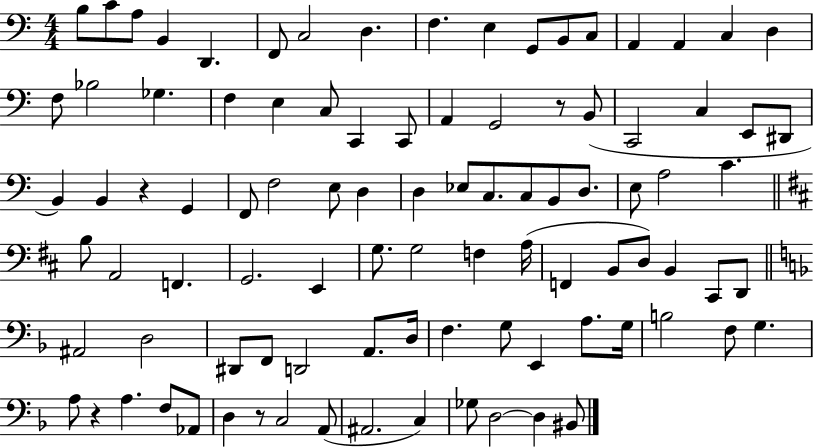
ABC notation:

X:1
T:
M:4/4
L:1/8
K:C clef=bass
B, C A, B,,2 D,,3 | F,, C,4 D,3 | F,3 E,2 G,, B,, C, | A,,2 A,,2 C,2 D,2 |
F, _B,4 _G,3 | F,2 E,2 C, C,,2 C,, | A,,2 G,,4 z (B,, | C,,4 C,2 E,, ^D,, |
B,,2) B,,2 z2 G,,2 | F,, F,4 E, D,2 | D,2 _E, C,3/2 C, B,, D,3/2 | E, A,4 C3 ||
K:D clef=bass
B, A,,4 =F,,3 | G,,6 E,,2 | G,3/2 G,4 =F,2 (A,/2 | =F,,2 B,, D,) B,,2 C,, D,, ||
K:F clef=bass
^A,,4 D,4 | ^D,, F,, =D,,4 A,,3/2 =D,/2 | F,3 G, E,,2 A,3/2 G,/2 | =B,4 F, G,3 |
A, z2 A,3 F, _A,, | D,2 z C,4 (A,, | ^A,,6 C,2) | _G, D,4- D,2 ^B,, |]